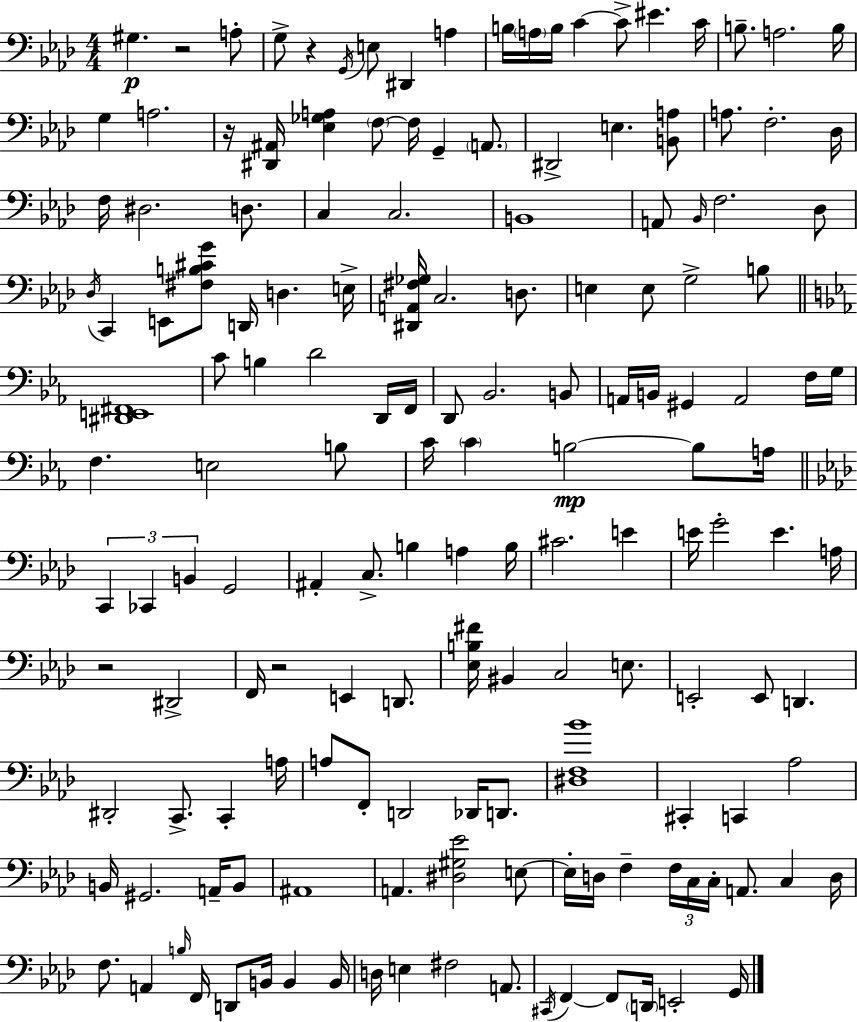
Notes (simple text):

G#3/q. R/h A3/e G3/e R/q {G2/s} E3/e D#2/q A3/q B3/s A3/s B3/s C4/q C4/e E#4/q. C4/s B3/e. A3/h. B3/s G3/q A3/h. R/s [D#2,A#2]/s [Eb3,Gb3,A3]/q F3/e F3/s G2/q A2/e. D#2/h E3/q. [B2,A3]/e A3/e. F3/h. Db3/s F3/s D#3/h. D3/e. C3/q C3/h. B2/w A2/e {Bb2/s} F3/h. Db3/e {Db3/s} C2/q E2/e [F#3,B3,C#4,G4]/e D2/s D3/q. E3/s [D#2,A2,F#3,Gb3]/s C3/h. D3/e. E3/q E3/e G3/h B3/e [D#2,E2,F#2]/w C4/e B3/q D4/h D2/s F2/s D2/e Bb2/h. B2/e A2/s B2/s G#2/q A2/h F3/s G3/s F3/q. E3/h B3/e C4/s C4/q B3/h B3/e A3/s 3(C2/q Cb2/q B2/q) G2/h A#2/q C3/e. B3/q A3/q B3/s C#4/h. E4/q E4/s G4/h E4/q. A3/s R/h D#2/h F2/s R/h E2/q D2/e. [Eb3,B3,F#4]/s B#2/q C3/h E3/e. E2/h E2/e D2/q. D#2/h C2/e. C2/q A3/s A3/e F2/e D2/h Db2/s D2/e. [D#3,F3,Bb4]/w C#2/q C2/q Ab3/h B2/s G#2/h. A2/s B2/e A#2/w A2/q. [D#3,G#3,Eb4]/h E3/e E3/s D3/s F3/q 3(F3/s C3/s C3/s) A2/e. C3/q D3/s F3/e. A2/q {B3/s} F2/s D2/e B2/s B2/q B2/s D3/s E3/q F#3/h A2/e. {C#2/s} F2/q F2/e D2/s E2/h G2/s